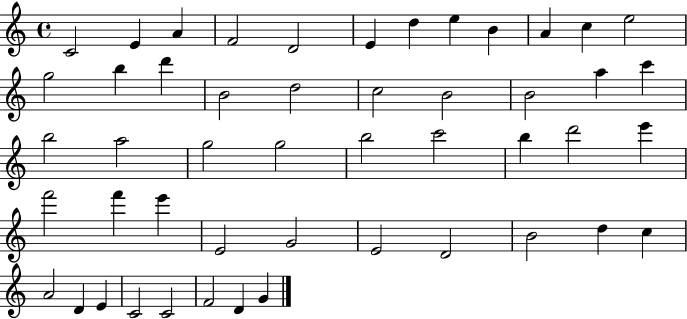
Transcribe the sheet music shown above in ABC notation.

X:1
T:
M:C
L:1/8
K:C
C4 E2 A2 | F4 D4 | E2 d2 e2 B2 | A2 c2 e4 |
g4 b2 d'2 | B4 d4 | c4 B4 | B4 a2 c'2 |
b4 a4 | g4 g4 | b4 c'4 | b2 d'4 e'2 |
f'4 f'2 e'2 | E4 G4 | E4 D4 | B4 d2 c2 |
A4 D2 E2 | C4 C4 | F4 D2 G2 |]